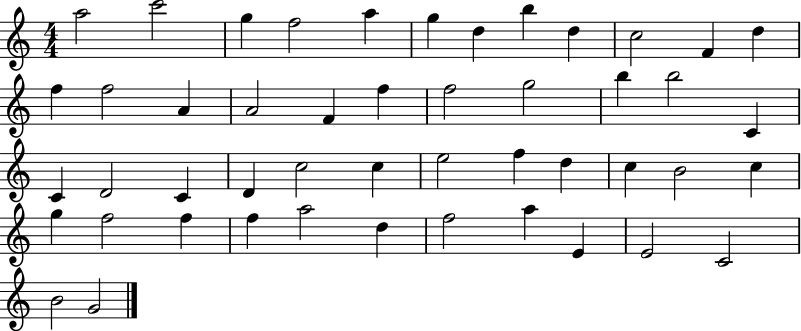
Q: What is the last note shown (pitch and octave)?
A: G4